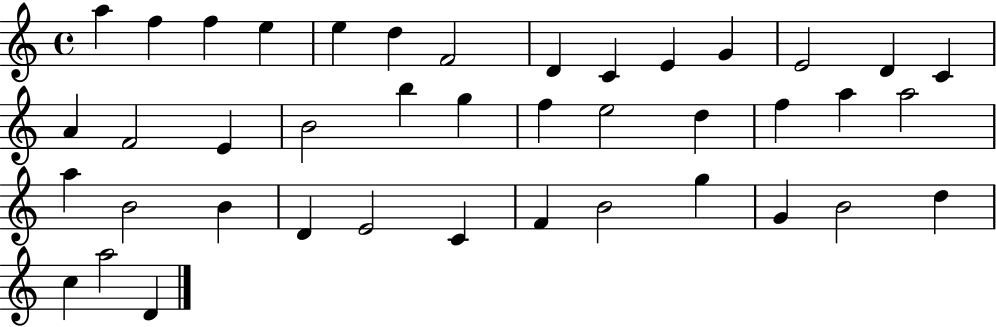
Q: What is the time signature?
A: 4/4